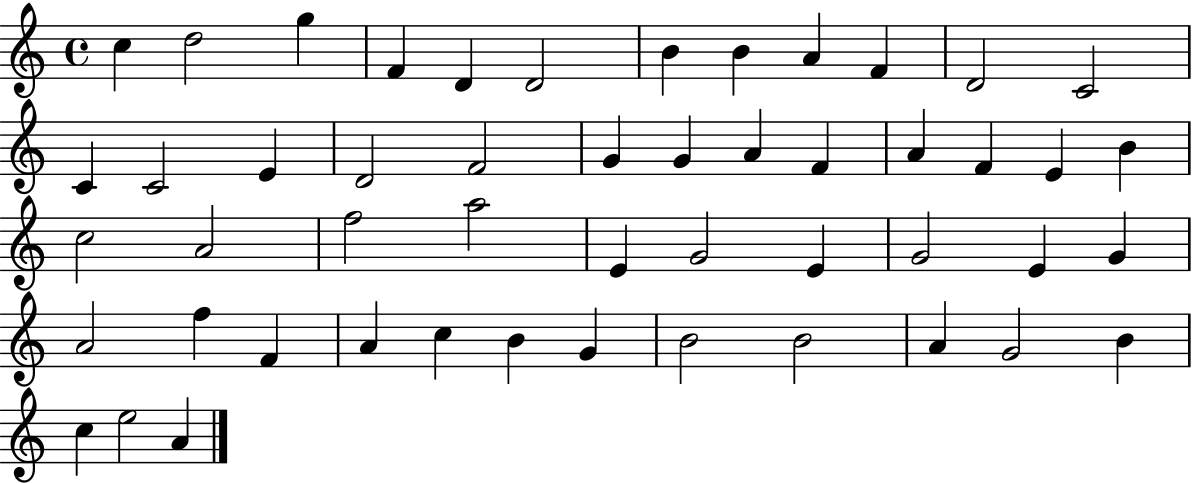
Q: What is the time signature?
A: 4/4